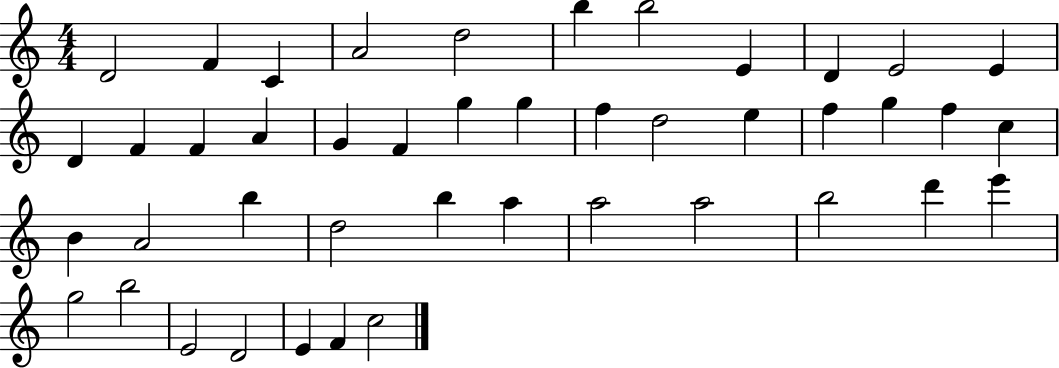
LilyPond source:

{
  \clef treble
  \numericTimeSignature
  \time 4/4
  \key c \major
  d'2 f'4 c'4 | a'2 d''2 | b''4 b''2 e'4 | d'4 e'2 e'4 | \break d'4 f'4 f'4 a'4 | g'4 f'4 g''4 g''4 | f''4 d''2 e''4 | f''4 g''4 f''4 c''4 | \break b'4 a'2 b''4 | d''2 b''4 a''4 | a''2 a''2 | b''2 d'''4 e'''4 | \break g''2 b''2 | e'2 d'2 | e'4 f'4 c''2 | \bar "|."
}